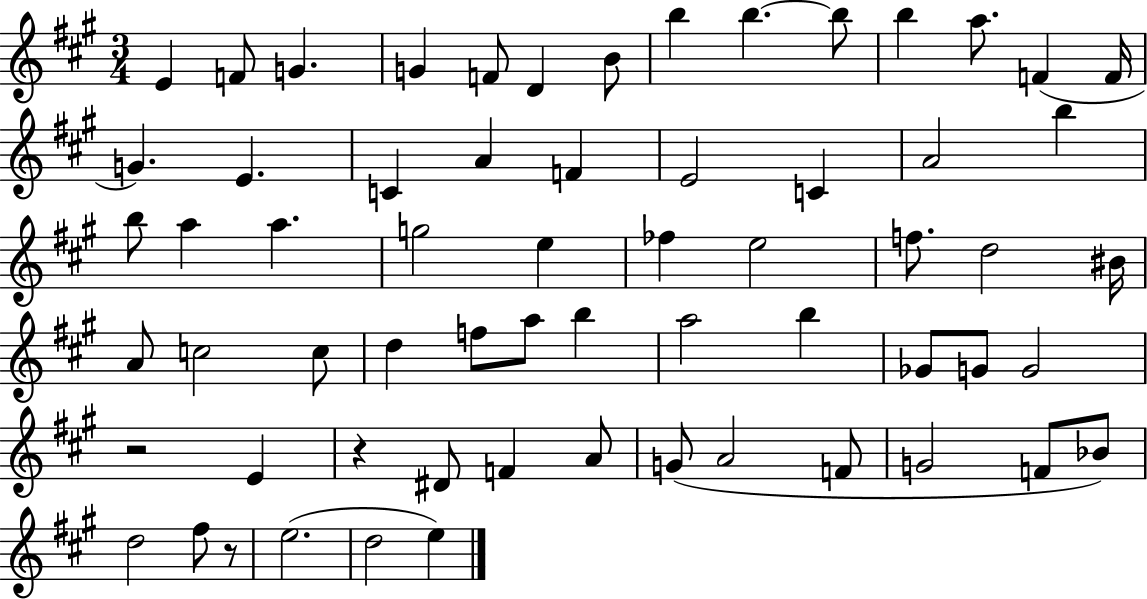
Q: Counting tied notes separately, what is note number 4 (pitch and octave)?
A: G4